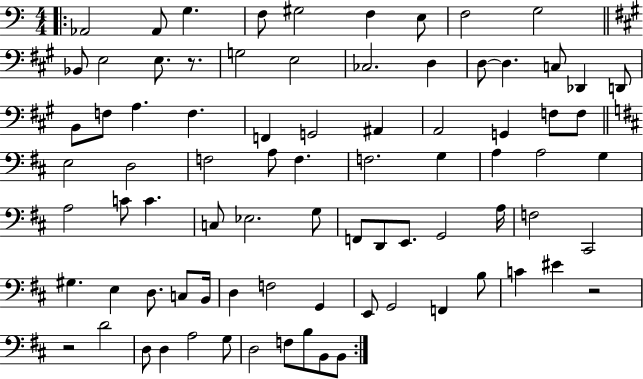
X:1
T:
M:4/4
L:1/8
K:C clef=bass
|: _A,,4 _A,, G,3 | F, ^G,4 F,2 E, | F,4 G,4 ||
K:A clef=bass
_B,, E,4 E,3/2 z3/2 | =G,4 E,4 | _C,6 D,2 | D,- D,3 =C, _D,,2 =D,, |
B,, =F, A,3 =F,3 | =F,,2 =G,,4 ^A,,2 | A,,4 =G,,2 =F, =F, ||
K:D clef=bass
E,4 D,4 | =F,4 A, =F,3 | =F,6 G,2 | A,2 A,4 G,2 |
A,4 =C =C3 | =C, _E,6 G, | =F,, D,, E,,3/2 G,,4 A,/2 | =F,4 C,,4 |
^G,3 E,2 D,3/2 =C, B,,/2 | D,2 =F,4 G,,2 | E,, G,,4 =F,,2 B, | =C2 ^E2 z4 |
z4 D4 | D, D,2 A,4 G, | D,4 =F, B, B,, B,, :|